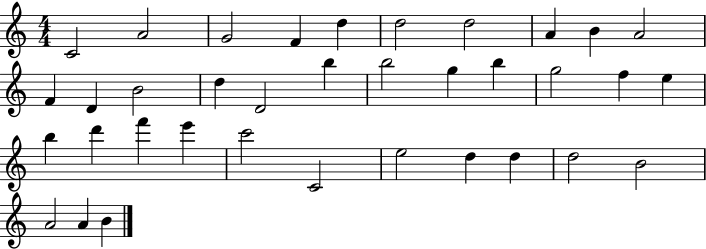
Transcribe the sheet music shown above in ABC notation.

X:1
T:
M:4/4
L:1/8
K:C
C4 A4 | G4 F2 d2 | d4 d4 | A2 B2 A4 |
F2 D2 B4 | d2 D4 b2 | b4 g2 b2 | g4 f2 e2 |
b2 d'2 f'2 e'2 | c'4 C4 | e4 d2 d2 | d4 B4 |
A4 A2 B2 |]